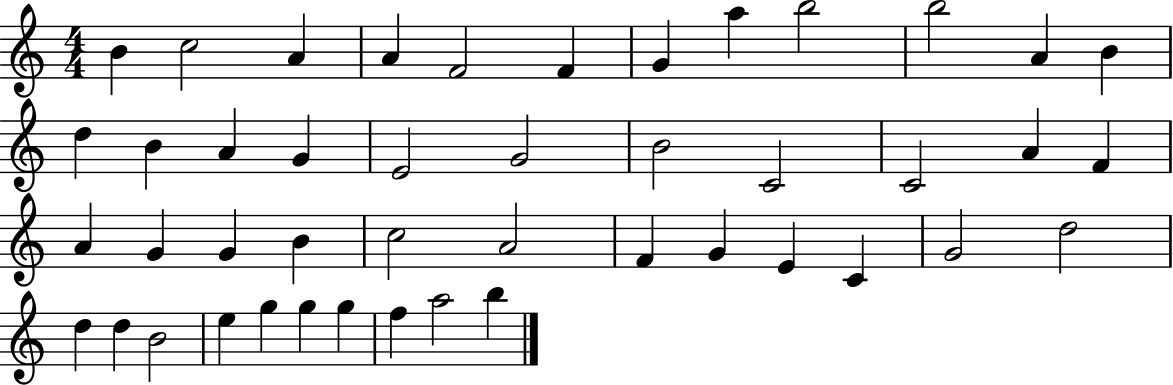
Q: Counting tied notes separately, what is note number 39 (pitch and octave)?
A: E5